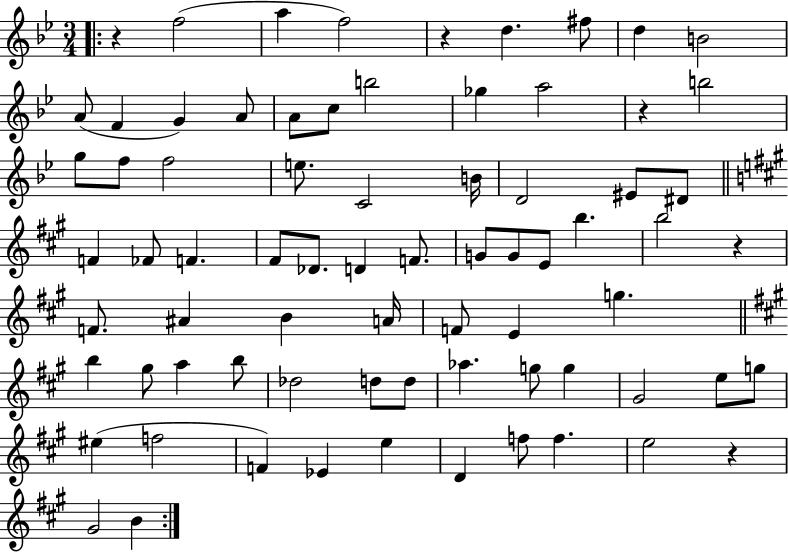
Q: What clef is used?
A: treble